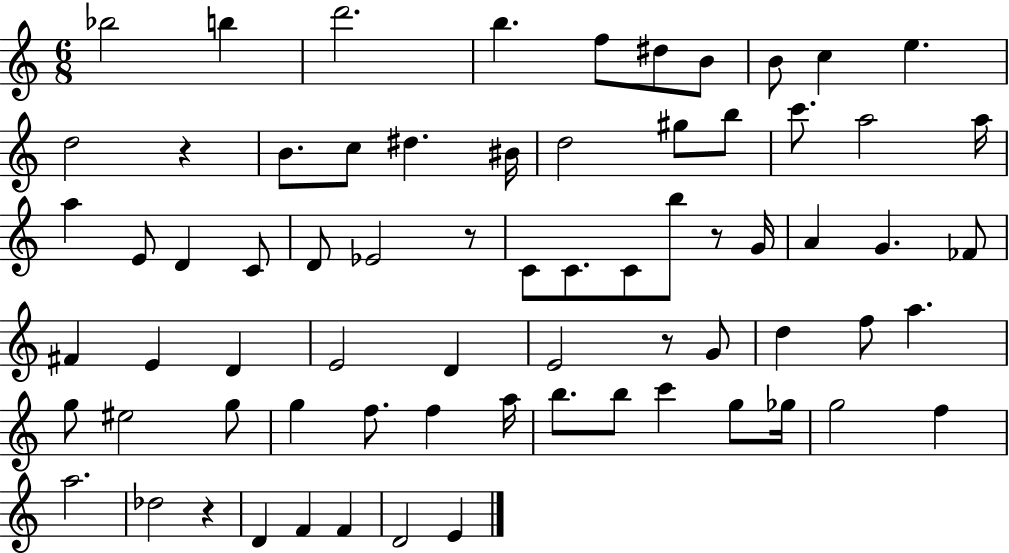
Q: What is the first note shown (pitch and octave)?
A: Bb5